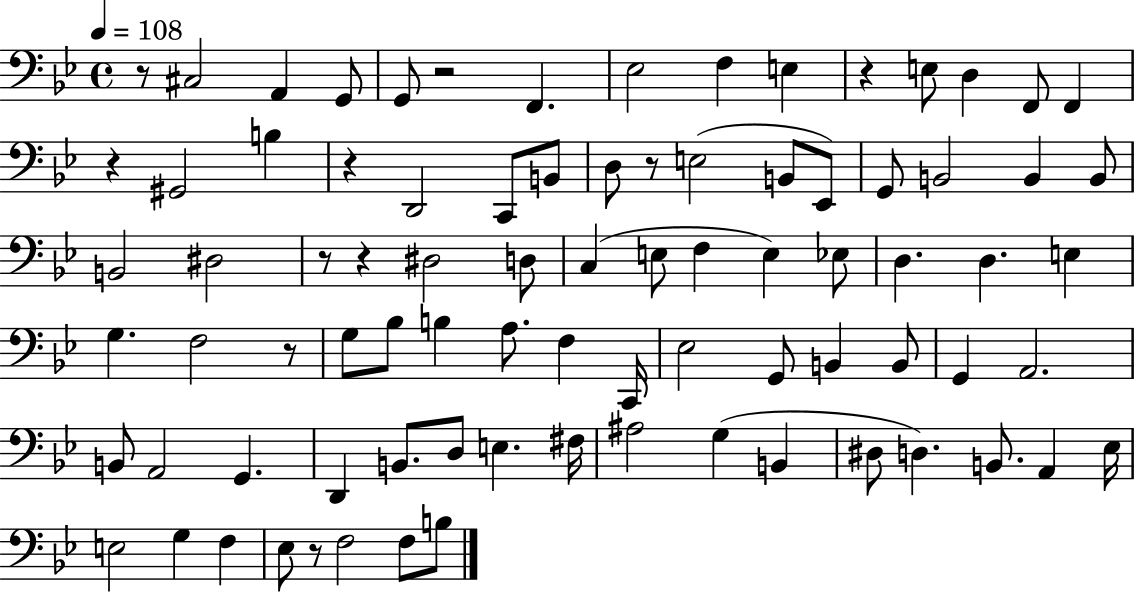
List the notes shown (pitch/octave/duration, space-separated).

R/e C#3/h A2/q G2/e G2/e R/h F2/q. Eb3/h F3/q E3/q R/q E3/e D3/q F2/e F2/q R/q G#2/h B3/q R/q D2/h C2/e B2/e D3/e R/e E3/h B2/e Eb2/e G2/e B2/h B2/q B2/e B2/h D#3/h R/e R/q D#3/h D3/e C3/q E3/e F3/q E3/q Eb3/e D3/q. D3/q. E3/q G3/q. F3/h R/e G3/e Bb3/e B3/q A3/e. F3/q C2/s Eb3/h G2/e B2/q B2/e G2/q A2/h. B2/e A2/h G2/q. D2/q B2/e. D3/e E3/q. F#3/s A#3/h G3/q B2/q D#3/e D3/q. B2/e. A2/q Eb3/s E3/h G3/q F3/q Eb3/e R/e F3/h F3/e B3/e